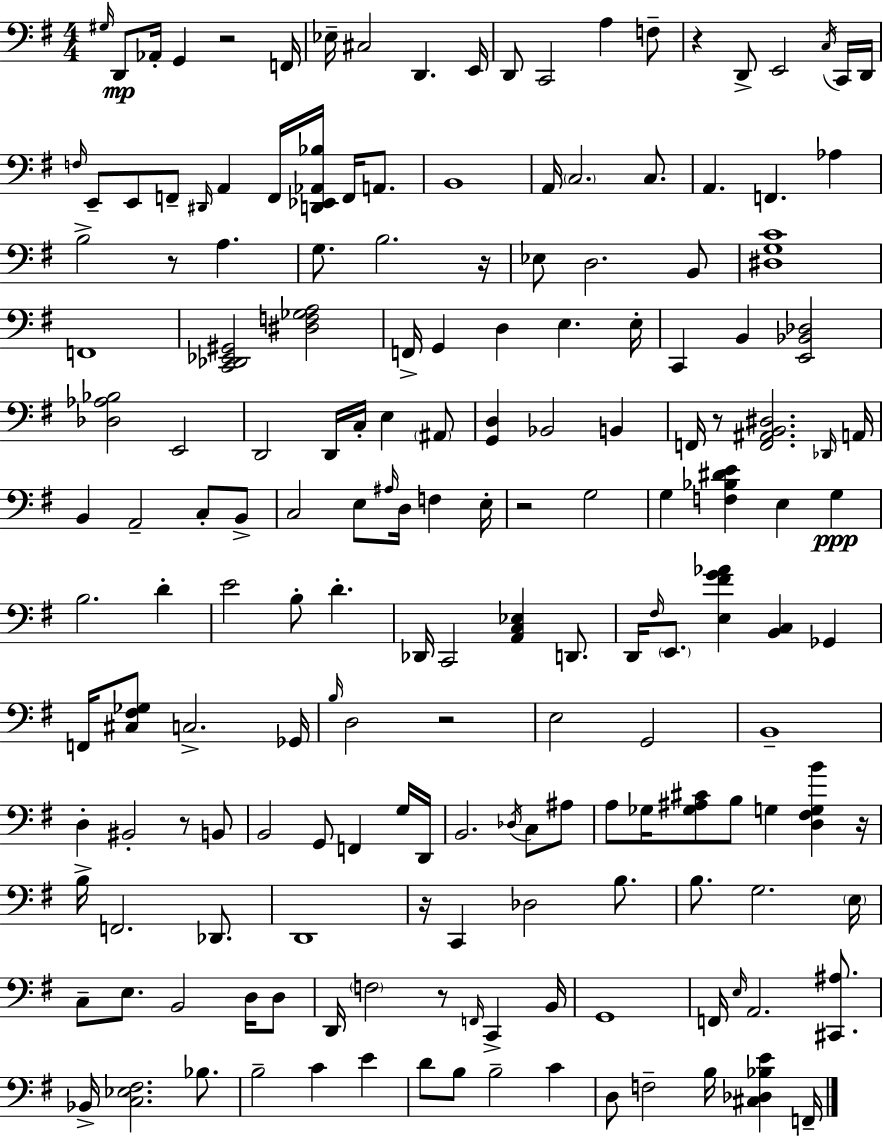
{
  \clef bass
  \numericTimeSignature
  \time 4/4
  \key e \minor
  \grace { gis16 }\mp d,8 aes,16-. g,4 r2 f,16 | ees16-- cis2 d,4. e,16 | d,8 c,2 a4 f8-- | r4 d,8-> e,2 \acciaccatura { c16 } c,16 d,16 | \break \grace { f16 } e,8-- e,8 f,8-- \grace { dis,16 } a,4 f,16 <d, ees, aes, bes>16 f,16 a,8. | b,1 | a,16 \parenthesize c2. c8. | a,4. f,4. aes4 | \break b2-> r8 a4. | g8. b2. r16 | ees8 d2. b,8 | <dis g c'>1 | \break f,1 | <c, des, ees, gis,>2 <dis f ges a>2 | f,16-> g,4 d4 e4. e16-. | c,4 b,4 <e, bes, des>2 | \break <des aes bes>2 e,2 | d,2 d,16 c16-. e4 \parenthesize ais,8 | <g, d>4 bes,2 b,4 | f,16 r8 <f, ais, b, dis>2. \grace { des,16 } a,16 | \break b,4 a,2-- c8-. b,8-> | c2 e8 \grace { ais16 } d16 f4 e16-. | r2 g2 | g4 <f bes dis' e'>4 e4 g4\ppp | \break b2. d'4-. | e'2 b8-. d'4.-. | des,16 c,2 <a, c ees>4 d,8. | d,16 \grace { fis16 } \parenthesize e,8. <e fis' g' aes'>4 <b, c>4 ges,4 | \break f,16 <cis fis ges>8 c2.-> ges,16 | \grace { b16 } d2 r2 | e2 g,2 | b,1-- | \break d4-. bis,2-. r8 b,8 | b,2 g,8 f,4 g16 d,16 | b,2. \acciaccatura { des16 } c8 ais8 | a8 ges16 <ges ais cis'>8 b8 g4 <d fis g b'>4 r16 | \break b16-> f,2. des,8. | d,1 | r16 c,4 des2 b8. | b8. g2. \parenthesize e16 | \break c8-- e8. b,2 d16 d8 | d,16 \parenthesize f2 r8 \grace { f,16 } c,4-> b,16 | g,1 | f,16 \grace { e16 } a,2. <cis, ais>8. | \break bes,16-> <c ees fis>2. bes8. | b2-- c'4 e'4 | d'8 b8 b2-- c'4 | d8 f2-- b16 <cis des bes e'>4 f,16-- | \break \bar "|."
}